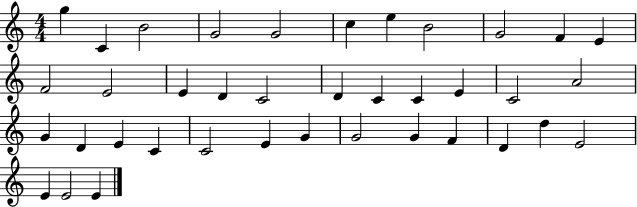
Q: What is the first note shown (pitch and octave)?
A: G5